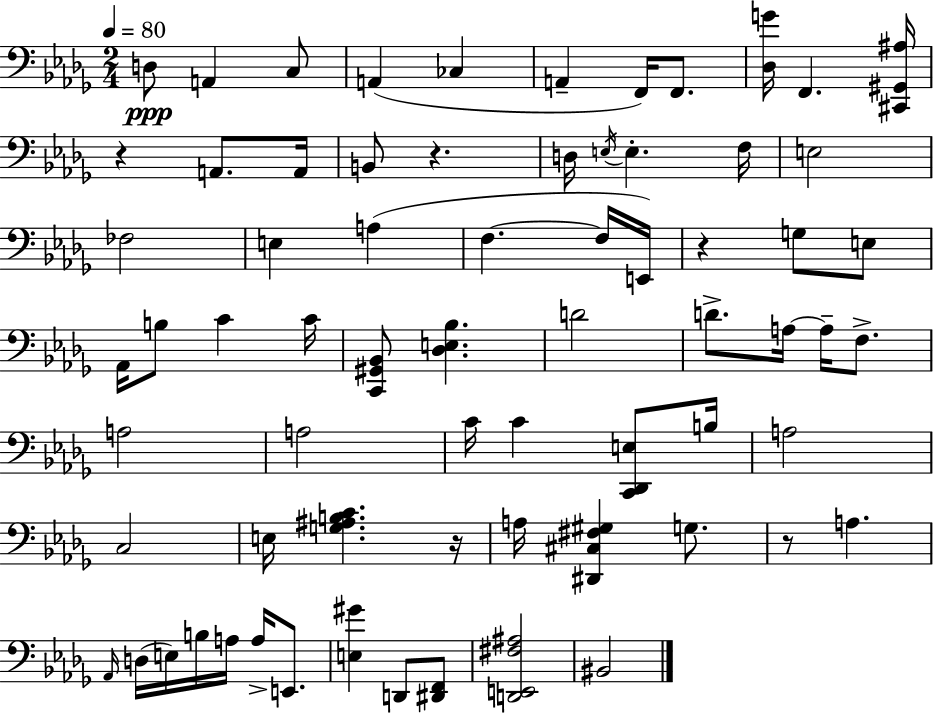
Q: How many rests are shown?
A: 5